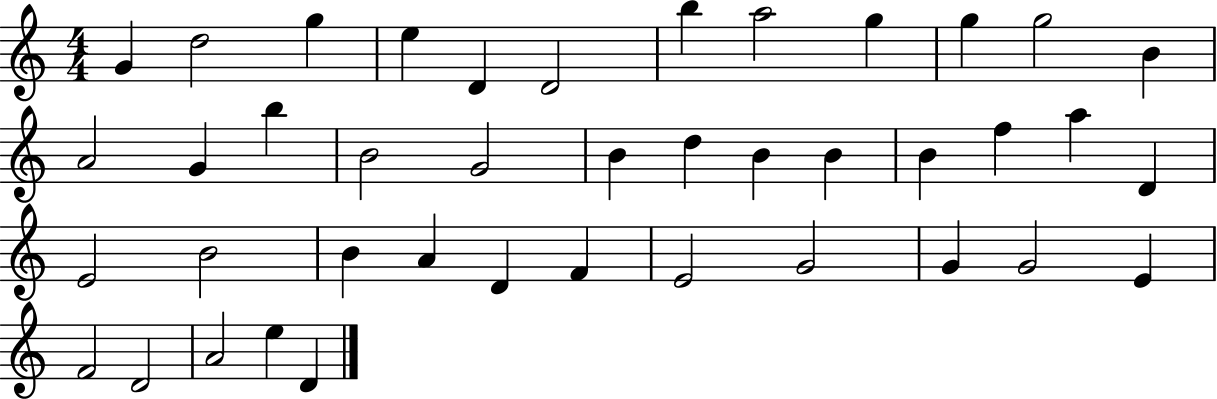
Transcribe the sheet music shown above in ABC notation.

X:1
T:
M:4/4
L:1/8
K:C
G2 d4 g2 | e2 D2 D4 | b2 a4 g2 | g2 g4 B2 |
A4 G2 b2 | B4 G4 | B2 d2 B2 B2 | B2 f2 a2 D2 |
E4 B4 | B2 A2 D2 F2 | E4 G4 | G2 G4 E2 |
F4 D4 | A4 e2 D2 |]